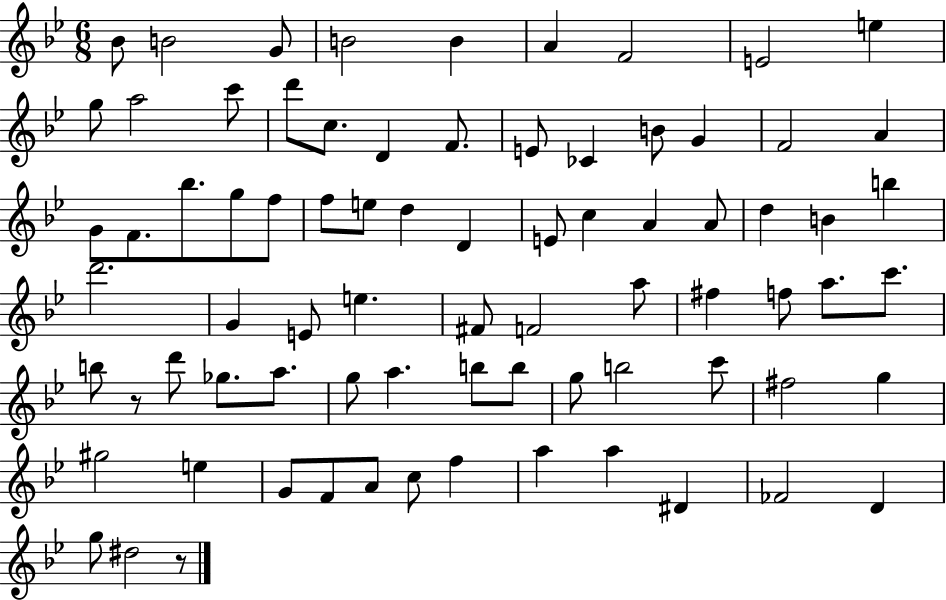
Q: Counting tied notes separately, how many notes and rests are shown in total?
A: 78